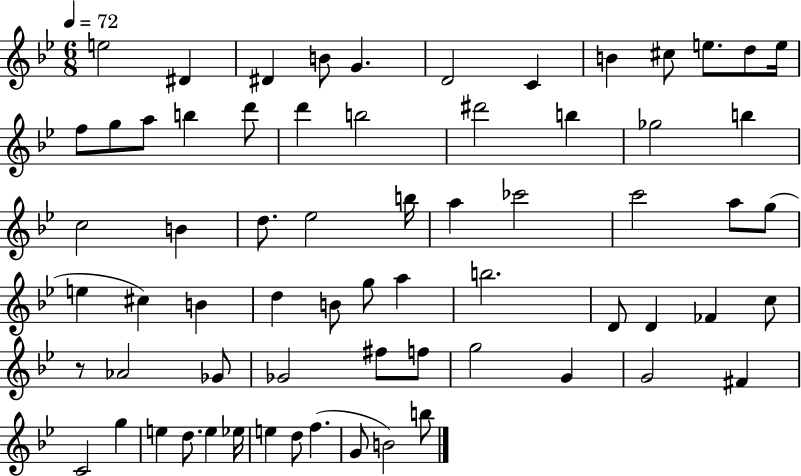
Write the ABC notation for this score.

X:1
T:
M:6/8
L:1/8
Q:1/4=72
K:Bb
=e4 ^D2 | ^D2 =B G3 | D4 C2 | =B2 ^c =e3/2 d =e/2 |
f g a =b2 d' | d'2 =b4 | ^d'4 =b2 | _g4 =b2 |
c4 =B2 | d3/2 e4 =b/2 | a2 _c'4 | c'4 a (g |
=e2 ^c2) =B2 | d2 =B g a2 | =b6 | D D2 _F2 c |
z _A4 _G | _G4 ^f =f | g4 G2 | G4 ^F2 |
C4 g2 | =e2 d3/2 =e2 _e/2 | =e2 d (f3 | G =B4) =b |]